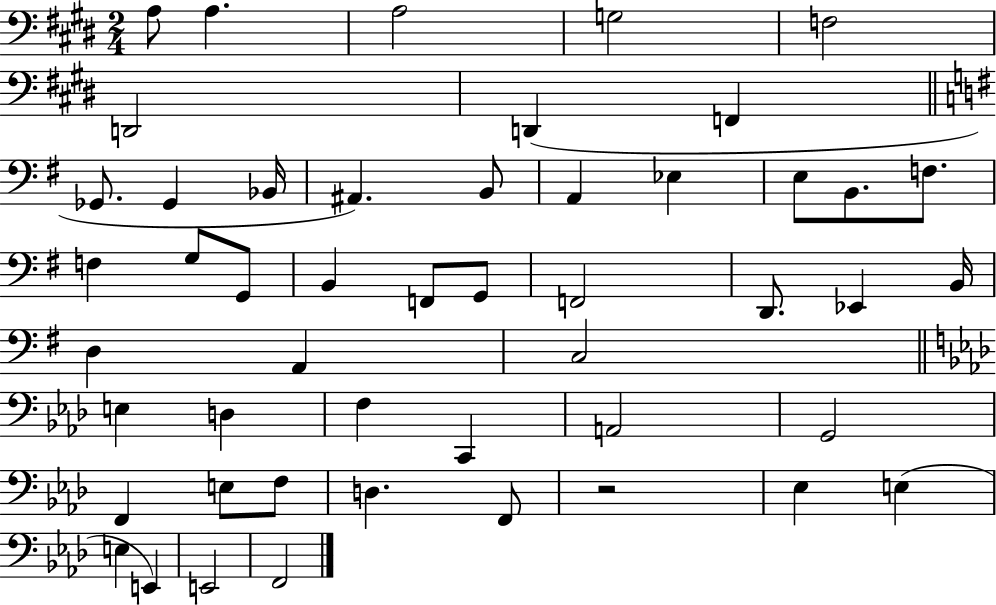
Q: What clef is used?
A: bass